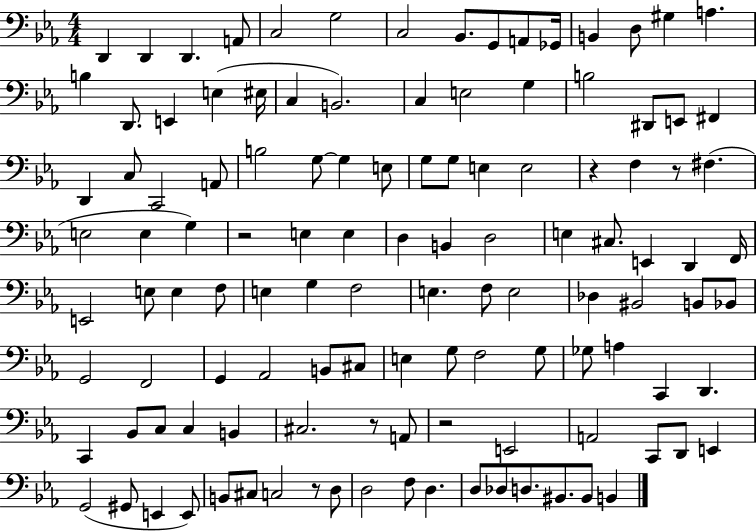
D2/q D2/q D2/q. A2/e C3/h G3/h C3/h Bb2/e. G2/e A2/e Gb2/s B2/q D3/e G#3/q A3/q. B3/q D2/e. E2/q E3/q E#3/s C3/q B2/h. C3/q E3/h G3/q B3/h D#2/e E2/e F#2/q D2/q C3/e C2/h A2/e B3/h G3/e G3/q E3/e G3/e G3/e E3/q E3/h R/q F3/q R/e F#3/q. E3/h E3/q G3/q R/h E3/q E3/q D3/q B2/q D3/h E3/q C#3/e. E2/q D2/q F2/s E2/h E3/e E3/q F3/e E3/q G3/q F3/h E3/q. F3/e E3/h Db3/q B#2/h B2/e Bb2/e G2/h F2/h G2/q Ab2/h B2/e C#3/e E3/q G3/e F3/h G3/e Gb3/e A3/q C2/q D2/q. C2/q Bb2/e C3/e C3/q B2/q C#3/h. R/e A2/e R/h E2/h A2/h C2/e D2/e E2/q G2/h G#2/e E2/q E2/e B2/e C#3/e C3/h R/e D3/e D3/h F3/e D3/q. D3/e Db3/e D3/e. B#2/e. B#2/e B2/q